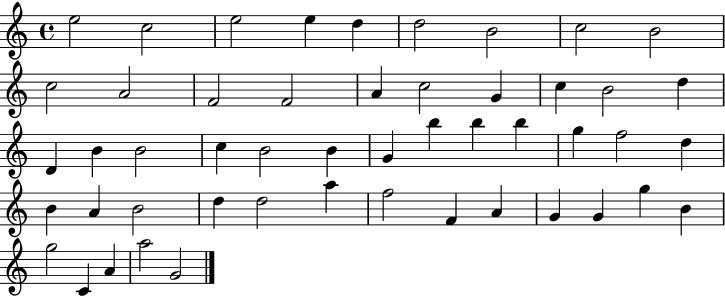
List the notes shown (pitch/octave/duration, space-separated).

E5/h C5/h E5/h E5/q D5/q D5/h B4/h C5/h B4/h C5/h A4/h F4/h F4/h A4/q C5/h G4/q C5/q B4/h D5/q D4/q B4/q B4/h C5/q B4/h B4/q G4/q B5/q B5/q B5/q G5/q F5/h D5/q B4/q A4/q B4/h D5/q D5/h A5/q F5/h F4/q A4/q G4/q G4/q G5/q B4/q G5/h C4/q A4/q A5/h G4/h